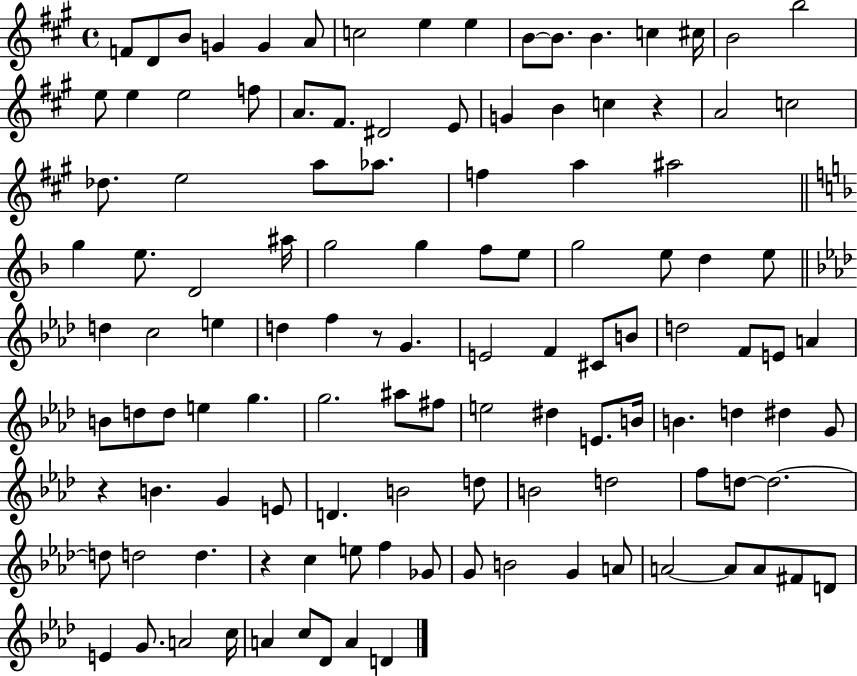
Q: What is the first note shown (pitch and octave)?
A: F4